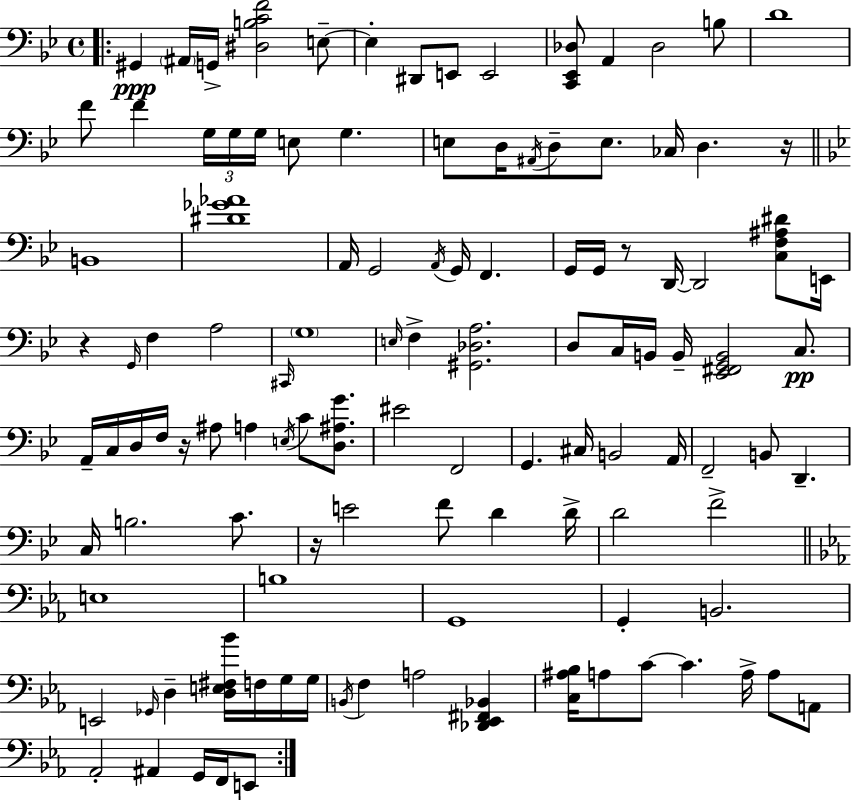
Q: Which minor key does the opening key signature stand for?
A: G minor